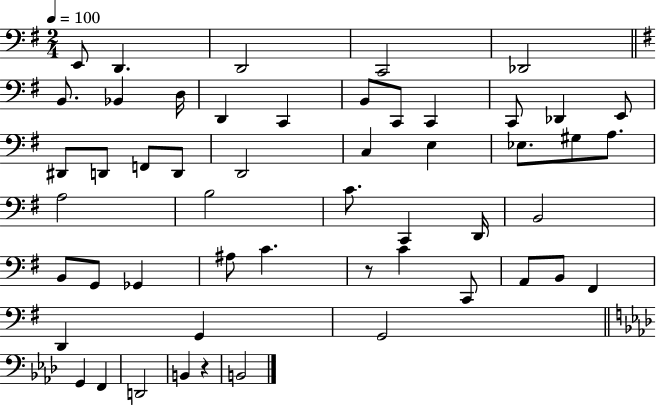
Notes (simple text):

E2/e D2/q. D2/h C2/h Db2/h B2/e. Bb2/q D3/s D2/q C2/q B2/e C2/e C2/q C2/e Db2/q E2/e D#2/e D2/e F2/e D2/e D2/h C3/q E3/q Eb3/e. G#3/e A3/e. A3/h B3/h C4/e. C2/q D2/s B2/h B2/e G2/e Gb2/q A#3/e C4/q. R/e C4/q C2/e A2/e B2/e F#2/q D2/q G2/q G2/h G2/q F2/q D2/h B2/q R/q B2/h